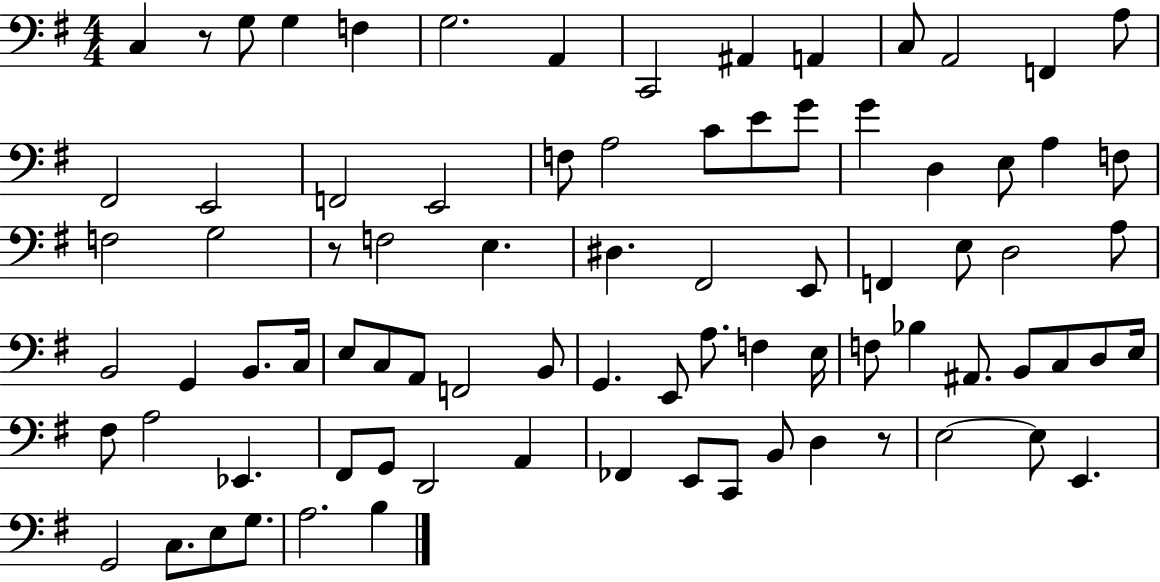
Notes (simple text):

C3/q R/e G3/e G3/q F3/q G3/h. A2/q C2/h A#2/q A2/q C3/e A2/h F2/q A3/e F#2/h E2/h F2/h E2/h F3/e A3/h C4/e E4/e G4/e G4/q D3/q E3/e A3/q F3/e F3/h G3/h R/e F3/h E3/q. D#3/q. F#2/h E2/e F2/q E3/e D3/h A3/e B2/h G2/q B2/e. C3/s E3/e C3/e A2/e F2/h B2/e G2/q. E2/e A3/e. F3/q E3/s F3/e Bb3/q A#2/e. B2/e C3/e D3/e E3/s F#3/e A3/h Eb2/q. F#2/e G2/e D2/h A2/q Fb2/q E2/e C2/e B2/e D3/q R/e E3/h E3/e E2/q. G2/h C3/e. E3/e G3/e. A3/h. B3/q